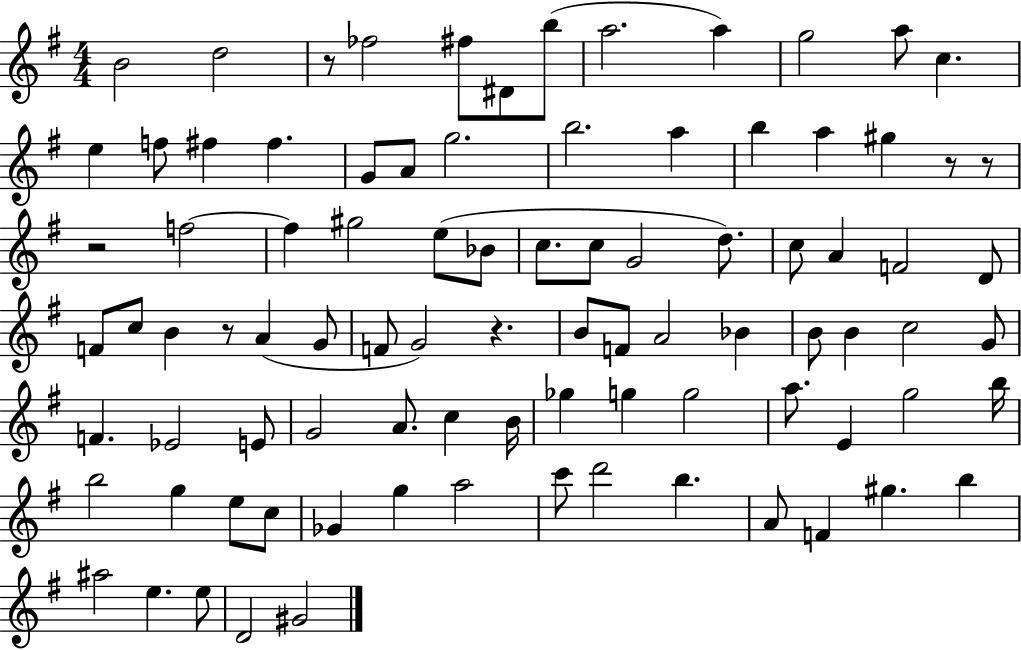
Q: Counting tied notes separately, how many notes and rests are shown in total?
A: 90